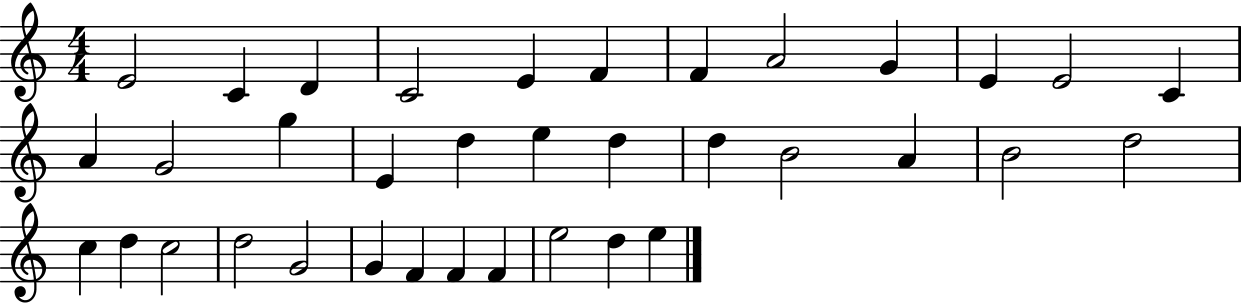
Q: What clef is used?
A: treble